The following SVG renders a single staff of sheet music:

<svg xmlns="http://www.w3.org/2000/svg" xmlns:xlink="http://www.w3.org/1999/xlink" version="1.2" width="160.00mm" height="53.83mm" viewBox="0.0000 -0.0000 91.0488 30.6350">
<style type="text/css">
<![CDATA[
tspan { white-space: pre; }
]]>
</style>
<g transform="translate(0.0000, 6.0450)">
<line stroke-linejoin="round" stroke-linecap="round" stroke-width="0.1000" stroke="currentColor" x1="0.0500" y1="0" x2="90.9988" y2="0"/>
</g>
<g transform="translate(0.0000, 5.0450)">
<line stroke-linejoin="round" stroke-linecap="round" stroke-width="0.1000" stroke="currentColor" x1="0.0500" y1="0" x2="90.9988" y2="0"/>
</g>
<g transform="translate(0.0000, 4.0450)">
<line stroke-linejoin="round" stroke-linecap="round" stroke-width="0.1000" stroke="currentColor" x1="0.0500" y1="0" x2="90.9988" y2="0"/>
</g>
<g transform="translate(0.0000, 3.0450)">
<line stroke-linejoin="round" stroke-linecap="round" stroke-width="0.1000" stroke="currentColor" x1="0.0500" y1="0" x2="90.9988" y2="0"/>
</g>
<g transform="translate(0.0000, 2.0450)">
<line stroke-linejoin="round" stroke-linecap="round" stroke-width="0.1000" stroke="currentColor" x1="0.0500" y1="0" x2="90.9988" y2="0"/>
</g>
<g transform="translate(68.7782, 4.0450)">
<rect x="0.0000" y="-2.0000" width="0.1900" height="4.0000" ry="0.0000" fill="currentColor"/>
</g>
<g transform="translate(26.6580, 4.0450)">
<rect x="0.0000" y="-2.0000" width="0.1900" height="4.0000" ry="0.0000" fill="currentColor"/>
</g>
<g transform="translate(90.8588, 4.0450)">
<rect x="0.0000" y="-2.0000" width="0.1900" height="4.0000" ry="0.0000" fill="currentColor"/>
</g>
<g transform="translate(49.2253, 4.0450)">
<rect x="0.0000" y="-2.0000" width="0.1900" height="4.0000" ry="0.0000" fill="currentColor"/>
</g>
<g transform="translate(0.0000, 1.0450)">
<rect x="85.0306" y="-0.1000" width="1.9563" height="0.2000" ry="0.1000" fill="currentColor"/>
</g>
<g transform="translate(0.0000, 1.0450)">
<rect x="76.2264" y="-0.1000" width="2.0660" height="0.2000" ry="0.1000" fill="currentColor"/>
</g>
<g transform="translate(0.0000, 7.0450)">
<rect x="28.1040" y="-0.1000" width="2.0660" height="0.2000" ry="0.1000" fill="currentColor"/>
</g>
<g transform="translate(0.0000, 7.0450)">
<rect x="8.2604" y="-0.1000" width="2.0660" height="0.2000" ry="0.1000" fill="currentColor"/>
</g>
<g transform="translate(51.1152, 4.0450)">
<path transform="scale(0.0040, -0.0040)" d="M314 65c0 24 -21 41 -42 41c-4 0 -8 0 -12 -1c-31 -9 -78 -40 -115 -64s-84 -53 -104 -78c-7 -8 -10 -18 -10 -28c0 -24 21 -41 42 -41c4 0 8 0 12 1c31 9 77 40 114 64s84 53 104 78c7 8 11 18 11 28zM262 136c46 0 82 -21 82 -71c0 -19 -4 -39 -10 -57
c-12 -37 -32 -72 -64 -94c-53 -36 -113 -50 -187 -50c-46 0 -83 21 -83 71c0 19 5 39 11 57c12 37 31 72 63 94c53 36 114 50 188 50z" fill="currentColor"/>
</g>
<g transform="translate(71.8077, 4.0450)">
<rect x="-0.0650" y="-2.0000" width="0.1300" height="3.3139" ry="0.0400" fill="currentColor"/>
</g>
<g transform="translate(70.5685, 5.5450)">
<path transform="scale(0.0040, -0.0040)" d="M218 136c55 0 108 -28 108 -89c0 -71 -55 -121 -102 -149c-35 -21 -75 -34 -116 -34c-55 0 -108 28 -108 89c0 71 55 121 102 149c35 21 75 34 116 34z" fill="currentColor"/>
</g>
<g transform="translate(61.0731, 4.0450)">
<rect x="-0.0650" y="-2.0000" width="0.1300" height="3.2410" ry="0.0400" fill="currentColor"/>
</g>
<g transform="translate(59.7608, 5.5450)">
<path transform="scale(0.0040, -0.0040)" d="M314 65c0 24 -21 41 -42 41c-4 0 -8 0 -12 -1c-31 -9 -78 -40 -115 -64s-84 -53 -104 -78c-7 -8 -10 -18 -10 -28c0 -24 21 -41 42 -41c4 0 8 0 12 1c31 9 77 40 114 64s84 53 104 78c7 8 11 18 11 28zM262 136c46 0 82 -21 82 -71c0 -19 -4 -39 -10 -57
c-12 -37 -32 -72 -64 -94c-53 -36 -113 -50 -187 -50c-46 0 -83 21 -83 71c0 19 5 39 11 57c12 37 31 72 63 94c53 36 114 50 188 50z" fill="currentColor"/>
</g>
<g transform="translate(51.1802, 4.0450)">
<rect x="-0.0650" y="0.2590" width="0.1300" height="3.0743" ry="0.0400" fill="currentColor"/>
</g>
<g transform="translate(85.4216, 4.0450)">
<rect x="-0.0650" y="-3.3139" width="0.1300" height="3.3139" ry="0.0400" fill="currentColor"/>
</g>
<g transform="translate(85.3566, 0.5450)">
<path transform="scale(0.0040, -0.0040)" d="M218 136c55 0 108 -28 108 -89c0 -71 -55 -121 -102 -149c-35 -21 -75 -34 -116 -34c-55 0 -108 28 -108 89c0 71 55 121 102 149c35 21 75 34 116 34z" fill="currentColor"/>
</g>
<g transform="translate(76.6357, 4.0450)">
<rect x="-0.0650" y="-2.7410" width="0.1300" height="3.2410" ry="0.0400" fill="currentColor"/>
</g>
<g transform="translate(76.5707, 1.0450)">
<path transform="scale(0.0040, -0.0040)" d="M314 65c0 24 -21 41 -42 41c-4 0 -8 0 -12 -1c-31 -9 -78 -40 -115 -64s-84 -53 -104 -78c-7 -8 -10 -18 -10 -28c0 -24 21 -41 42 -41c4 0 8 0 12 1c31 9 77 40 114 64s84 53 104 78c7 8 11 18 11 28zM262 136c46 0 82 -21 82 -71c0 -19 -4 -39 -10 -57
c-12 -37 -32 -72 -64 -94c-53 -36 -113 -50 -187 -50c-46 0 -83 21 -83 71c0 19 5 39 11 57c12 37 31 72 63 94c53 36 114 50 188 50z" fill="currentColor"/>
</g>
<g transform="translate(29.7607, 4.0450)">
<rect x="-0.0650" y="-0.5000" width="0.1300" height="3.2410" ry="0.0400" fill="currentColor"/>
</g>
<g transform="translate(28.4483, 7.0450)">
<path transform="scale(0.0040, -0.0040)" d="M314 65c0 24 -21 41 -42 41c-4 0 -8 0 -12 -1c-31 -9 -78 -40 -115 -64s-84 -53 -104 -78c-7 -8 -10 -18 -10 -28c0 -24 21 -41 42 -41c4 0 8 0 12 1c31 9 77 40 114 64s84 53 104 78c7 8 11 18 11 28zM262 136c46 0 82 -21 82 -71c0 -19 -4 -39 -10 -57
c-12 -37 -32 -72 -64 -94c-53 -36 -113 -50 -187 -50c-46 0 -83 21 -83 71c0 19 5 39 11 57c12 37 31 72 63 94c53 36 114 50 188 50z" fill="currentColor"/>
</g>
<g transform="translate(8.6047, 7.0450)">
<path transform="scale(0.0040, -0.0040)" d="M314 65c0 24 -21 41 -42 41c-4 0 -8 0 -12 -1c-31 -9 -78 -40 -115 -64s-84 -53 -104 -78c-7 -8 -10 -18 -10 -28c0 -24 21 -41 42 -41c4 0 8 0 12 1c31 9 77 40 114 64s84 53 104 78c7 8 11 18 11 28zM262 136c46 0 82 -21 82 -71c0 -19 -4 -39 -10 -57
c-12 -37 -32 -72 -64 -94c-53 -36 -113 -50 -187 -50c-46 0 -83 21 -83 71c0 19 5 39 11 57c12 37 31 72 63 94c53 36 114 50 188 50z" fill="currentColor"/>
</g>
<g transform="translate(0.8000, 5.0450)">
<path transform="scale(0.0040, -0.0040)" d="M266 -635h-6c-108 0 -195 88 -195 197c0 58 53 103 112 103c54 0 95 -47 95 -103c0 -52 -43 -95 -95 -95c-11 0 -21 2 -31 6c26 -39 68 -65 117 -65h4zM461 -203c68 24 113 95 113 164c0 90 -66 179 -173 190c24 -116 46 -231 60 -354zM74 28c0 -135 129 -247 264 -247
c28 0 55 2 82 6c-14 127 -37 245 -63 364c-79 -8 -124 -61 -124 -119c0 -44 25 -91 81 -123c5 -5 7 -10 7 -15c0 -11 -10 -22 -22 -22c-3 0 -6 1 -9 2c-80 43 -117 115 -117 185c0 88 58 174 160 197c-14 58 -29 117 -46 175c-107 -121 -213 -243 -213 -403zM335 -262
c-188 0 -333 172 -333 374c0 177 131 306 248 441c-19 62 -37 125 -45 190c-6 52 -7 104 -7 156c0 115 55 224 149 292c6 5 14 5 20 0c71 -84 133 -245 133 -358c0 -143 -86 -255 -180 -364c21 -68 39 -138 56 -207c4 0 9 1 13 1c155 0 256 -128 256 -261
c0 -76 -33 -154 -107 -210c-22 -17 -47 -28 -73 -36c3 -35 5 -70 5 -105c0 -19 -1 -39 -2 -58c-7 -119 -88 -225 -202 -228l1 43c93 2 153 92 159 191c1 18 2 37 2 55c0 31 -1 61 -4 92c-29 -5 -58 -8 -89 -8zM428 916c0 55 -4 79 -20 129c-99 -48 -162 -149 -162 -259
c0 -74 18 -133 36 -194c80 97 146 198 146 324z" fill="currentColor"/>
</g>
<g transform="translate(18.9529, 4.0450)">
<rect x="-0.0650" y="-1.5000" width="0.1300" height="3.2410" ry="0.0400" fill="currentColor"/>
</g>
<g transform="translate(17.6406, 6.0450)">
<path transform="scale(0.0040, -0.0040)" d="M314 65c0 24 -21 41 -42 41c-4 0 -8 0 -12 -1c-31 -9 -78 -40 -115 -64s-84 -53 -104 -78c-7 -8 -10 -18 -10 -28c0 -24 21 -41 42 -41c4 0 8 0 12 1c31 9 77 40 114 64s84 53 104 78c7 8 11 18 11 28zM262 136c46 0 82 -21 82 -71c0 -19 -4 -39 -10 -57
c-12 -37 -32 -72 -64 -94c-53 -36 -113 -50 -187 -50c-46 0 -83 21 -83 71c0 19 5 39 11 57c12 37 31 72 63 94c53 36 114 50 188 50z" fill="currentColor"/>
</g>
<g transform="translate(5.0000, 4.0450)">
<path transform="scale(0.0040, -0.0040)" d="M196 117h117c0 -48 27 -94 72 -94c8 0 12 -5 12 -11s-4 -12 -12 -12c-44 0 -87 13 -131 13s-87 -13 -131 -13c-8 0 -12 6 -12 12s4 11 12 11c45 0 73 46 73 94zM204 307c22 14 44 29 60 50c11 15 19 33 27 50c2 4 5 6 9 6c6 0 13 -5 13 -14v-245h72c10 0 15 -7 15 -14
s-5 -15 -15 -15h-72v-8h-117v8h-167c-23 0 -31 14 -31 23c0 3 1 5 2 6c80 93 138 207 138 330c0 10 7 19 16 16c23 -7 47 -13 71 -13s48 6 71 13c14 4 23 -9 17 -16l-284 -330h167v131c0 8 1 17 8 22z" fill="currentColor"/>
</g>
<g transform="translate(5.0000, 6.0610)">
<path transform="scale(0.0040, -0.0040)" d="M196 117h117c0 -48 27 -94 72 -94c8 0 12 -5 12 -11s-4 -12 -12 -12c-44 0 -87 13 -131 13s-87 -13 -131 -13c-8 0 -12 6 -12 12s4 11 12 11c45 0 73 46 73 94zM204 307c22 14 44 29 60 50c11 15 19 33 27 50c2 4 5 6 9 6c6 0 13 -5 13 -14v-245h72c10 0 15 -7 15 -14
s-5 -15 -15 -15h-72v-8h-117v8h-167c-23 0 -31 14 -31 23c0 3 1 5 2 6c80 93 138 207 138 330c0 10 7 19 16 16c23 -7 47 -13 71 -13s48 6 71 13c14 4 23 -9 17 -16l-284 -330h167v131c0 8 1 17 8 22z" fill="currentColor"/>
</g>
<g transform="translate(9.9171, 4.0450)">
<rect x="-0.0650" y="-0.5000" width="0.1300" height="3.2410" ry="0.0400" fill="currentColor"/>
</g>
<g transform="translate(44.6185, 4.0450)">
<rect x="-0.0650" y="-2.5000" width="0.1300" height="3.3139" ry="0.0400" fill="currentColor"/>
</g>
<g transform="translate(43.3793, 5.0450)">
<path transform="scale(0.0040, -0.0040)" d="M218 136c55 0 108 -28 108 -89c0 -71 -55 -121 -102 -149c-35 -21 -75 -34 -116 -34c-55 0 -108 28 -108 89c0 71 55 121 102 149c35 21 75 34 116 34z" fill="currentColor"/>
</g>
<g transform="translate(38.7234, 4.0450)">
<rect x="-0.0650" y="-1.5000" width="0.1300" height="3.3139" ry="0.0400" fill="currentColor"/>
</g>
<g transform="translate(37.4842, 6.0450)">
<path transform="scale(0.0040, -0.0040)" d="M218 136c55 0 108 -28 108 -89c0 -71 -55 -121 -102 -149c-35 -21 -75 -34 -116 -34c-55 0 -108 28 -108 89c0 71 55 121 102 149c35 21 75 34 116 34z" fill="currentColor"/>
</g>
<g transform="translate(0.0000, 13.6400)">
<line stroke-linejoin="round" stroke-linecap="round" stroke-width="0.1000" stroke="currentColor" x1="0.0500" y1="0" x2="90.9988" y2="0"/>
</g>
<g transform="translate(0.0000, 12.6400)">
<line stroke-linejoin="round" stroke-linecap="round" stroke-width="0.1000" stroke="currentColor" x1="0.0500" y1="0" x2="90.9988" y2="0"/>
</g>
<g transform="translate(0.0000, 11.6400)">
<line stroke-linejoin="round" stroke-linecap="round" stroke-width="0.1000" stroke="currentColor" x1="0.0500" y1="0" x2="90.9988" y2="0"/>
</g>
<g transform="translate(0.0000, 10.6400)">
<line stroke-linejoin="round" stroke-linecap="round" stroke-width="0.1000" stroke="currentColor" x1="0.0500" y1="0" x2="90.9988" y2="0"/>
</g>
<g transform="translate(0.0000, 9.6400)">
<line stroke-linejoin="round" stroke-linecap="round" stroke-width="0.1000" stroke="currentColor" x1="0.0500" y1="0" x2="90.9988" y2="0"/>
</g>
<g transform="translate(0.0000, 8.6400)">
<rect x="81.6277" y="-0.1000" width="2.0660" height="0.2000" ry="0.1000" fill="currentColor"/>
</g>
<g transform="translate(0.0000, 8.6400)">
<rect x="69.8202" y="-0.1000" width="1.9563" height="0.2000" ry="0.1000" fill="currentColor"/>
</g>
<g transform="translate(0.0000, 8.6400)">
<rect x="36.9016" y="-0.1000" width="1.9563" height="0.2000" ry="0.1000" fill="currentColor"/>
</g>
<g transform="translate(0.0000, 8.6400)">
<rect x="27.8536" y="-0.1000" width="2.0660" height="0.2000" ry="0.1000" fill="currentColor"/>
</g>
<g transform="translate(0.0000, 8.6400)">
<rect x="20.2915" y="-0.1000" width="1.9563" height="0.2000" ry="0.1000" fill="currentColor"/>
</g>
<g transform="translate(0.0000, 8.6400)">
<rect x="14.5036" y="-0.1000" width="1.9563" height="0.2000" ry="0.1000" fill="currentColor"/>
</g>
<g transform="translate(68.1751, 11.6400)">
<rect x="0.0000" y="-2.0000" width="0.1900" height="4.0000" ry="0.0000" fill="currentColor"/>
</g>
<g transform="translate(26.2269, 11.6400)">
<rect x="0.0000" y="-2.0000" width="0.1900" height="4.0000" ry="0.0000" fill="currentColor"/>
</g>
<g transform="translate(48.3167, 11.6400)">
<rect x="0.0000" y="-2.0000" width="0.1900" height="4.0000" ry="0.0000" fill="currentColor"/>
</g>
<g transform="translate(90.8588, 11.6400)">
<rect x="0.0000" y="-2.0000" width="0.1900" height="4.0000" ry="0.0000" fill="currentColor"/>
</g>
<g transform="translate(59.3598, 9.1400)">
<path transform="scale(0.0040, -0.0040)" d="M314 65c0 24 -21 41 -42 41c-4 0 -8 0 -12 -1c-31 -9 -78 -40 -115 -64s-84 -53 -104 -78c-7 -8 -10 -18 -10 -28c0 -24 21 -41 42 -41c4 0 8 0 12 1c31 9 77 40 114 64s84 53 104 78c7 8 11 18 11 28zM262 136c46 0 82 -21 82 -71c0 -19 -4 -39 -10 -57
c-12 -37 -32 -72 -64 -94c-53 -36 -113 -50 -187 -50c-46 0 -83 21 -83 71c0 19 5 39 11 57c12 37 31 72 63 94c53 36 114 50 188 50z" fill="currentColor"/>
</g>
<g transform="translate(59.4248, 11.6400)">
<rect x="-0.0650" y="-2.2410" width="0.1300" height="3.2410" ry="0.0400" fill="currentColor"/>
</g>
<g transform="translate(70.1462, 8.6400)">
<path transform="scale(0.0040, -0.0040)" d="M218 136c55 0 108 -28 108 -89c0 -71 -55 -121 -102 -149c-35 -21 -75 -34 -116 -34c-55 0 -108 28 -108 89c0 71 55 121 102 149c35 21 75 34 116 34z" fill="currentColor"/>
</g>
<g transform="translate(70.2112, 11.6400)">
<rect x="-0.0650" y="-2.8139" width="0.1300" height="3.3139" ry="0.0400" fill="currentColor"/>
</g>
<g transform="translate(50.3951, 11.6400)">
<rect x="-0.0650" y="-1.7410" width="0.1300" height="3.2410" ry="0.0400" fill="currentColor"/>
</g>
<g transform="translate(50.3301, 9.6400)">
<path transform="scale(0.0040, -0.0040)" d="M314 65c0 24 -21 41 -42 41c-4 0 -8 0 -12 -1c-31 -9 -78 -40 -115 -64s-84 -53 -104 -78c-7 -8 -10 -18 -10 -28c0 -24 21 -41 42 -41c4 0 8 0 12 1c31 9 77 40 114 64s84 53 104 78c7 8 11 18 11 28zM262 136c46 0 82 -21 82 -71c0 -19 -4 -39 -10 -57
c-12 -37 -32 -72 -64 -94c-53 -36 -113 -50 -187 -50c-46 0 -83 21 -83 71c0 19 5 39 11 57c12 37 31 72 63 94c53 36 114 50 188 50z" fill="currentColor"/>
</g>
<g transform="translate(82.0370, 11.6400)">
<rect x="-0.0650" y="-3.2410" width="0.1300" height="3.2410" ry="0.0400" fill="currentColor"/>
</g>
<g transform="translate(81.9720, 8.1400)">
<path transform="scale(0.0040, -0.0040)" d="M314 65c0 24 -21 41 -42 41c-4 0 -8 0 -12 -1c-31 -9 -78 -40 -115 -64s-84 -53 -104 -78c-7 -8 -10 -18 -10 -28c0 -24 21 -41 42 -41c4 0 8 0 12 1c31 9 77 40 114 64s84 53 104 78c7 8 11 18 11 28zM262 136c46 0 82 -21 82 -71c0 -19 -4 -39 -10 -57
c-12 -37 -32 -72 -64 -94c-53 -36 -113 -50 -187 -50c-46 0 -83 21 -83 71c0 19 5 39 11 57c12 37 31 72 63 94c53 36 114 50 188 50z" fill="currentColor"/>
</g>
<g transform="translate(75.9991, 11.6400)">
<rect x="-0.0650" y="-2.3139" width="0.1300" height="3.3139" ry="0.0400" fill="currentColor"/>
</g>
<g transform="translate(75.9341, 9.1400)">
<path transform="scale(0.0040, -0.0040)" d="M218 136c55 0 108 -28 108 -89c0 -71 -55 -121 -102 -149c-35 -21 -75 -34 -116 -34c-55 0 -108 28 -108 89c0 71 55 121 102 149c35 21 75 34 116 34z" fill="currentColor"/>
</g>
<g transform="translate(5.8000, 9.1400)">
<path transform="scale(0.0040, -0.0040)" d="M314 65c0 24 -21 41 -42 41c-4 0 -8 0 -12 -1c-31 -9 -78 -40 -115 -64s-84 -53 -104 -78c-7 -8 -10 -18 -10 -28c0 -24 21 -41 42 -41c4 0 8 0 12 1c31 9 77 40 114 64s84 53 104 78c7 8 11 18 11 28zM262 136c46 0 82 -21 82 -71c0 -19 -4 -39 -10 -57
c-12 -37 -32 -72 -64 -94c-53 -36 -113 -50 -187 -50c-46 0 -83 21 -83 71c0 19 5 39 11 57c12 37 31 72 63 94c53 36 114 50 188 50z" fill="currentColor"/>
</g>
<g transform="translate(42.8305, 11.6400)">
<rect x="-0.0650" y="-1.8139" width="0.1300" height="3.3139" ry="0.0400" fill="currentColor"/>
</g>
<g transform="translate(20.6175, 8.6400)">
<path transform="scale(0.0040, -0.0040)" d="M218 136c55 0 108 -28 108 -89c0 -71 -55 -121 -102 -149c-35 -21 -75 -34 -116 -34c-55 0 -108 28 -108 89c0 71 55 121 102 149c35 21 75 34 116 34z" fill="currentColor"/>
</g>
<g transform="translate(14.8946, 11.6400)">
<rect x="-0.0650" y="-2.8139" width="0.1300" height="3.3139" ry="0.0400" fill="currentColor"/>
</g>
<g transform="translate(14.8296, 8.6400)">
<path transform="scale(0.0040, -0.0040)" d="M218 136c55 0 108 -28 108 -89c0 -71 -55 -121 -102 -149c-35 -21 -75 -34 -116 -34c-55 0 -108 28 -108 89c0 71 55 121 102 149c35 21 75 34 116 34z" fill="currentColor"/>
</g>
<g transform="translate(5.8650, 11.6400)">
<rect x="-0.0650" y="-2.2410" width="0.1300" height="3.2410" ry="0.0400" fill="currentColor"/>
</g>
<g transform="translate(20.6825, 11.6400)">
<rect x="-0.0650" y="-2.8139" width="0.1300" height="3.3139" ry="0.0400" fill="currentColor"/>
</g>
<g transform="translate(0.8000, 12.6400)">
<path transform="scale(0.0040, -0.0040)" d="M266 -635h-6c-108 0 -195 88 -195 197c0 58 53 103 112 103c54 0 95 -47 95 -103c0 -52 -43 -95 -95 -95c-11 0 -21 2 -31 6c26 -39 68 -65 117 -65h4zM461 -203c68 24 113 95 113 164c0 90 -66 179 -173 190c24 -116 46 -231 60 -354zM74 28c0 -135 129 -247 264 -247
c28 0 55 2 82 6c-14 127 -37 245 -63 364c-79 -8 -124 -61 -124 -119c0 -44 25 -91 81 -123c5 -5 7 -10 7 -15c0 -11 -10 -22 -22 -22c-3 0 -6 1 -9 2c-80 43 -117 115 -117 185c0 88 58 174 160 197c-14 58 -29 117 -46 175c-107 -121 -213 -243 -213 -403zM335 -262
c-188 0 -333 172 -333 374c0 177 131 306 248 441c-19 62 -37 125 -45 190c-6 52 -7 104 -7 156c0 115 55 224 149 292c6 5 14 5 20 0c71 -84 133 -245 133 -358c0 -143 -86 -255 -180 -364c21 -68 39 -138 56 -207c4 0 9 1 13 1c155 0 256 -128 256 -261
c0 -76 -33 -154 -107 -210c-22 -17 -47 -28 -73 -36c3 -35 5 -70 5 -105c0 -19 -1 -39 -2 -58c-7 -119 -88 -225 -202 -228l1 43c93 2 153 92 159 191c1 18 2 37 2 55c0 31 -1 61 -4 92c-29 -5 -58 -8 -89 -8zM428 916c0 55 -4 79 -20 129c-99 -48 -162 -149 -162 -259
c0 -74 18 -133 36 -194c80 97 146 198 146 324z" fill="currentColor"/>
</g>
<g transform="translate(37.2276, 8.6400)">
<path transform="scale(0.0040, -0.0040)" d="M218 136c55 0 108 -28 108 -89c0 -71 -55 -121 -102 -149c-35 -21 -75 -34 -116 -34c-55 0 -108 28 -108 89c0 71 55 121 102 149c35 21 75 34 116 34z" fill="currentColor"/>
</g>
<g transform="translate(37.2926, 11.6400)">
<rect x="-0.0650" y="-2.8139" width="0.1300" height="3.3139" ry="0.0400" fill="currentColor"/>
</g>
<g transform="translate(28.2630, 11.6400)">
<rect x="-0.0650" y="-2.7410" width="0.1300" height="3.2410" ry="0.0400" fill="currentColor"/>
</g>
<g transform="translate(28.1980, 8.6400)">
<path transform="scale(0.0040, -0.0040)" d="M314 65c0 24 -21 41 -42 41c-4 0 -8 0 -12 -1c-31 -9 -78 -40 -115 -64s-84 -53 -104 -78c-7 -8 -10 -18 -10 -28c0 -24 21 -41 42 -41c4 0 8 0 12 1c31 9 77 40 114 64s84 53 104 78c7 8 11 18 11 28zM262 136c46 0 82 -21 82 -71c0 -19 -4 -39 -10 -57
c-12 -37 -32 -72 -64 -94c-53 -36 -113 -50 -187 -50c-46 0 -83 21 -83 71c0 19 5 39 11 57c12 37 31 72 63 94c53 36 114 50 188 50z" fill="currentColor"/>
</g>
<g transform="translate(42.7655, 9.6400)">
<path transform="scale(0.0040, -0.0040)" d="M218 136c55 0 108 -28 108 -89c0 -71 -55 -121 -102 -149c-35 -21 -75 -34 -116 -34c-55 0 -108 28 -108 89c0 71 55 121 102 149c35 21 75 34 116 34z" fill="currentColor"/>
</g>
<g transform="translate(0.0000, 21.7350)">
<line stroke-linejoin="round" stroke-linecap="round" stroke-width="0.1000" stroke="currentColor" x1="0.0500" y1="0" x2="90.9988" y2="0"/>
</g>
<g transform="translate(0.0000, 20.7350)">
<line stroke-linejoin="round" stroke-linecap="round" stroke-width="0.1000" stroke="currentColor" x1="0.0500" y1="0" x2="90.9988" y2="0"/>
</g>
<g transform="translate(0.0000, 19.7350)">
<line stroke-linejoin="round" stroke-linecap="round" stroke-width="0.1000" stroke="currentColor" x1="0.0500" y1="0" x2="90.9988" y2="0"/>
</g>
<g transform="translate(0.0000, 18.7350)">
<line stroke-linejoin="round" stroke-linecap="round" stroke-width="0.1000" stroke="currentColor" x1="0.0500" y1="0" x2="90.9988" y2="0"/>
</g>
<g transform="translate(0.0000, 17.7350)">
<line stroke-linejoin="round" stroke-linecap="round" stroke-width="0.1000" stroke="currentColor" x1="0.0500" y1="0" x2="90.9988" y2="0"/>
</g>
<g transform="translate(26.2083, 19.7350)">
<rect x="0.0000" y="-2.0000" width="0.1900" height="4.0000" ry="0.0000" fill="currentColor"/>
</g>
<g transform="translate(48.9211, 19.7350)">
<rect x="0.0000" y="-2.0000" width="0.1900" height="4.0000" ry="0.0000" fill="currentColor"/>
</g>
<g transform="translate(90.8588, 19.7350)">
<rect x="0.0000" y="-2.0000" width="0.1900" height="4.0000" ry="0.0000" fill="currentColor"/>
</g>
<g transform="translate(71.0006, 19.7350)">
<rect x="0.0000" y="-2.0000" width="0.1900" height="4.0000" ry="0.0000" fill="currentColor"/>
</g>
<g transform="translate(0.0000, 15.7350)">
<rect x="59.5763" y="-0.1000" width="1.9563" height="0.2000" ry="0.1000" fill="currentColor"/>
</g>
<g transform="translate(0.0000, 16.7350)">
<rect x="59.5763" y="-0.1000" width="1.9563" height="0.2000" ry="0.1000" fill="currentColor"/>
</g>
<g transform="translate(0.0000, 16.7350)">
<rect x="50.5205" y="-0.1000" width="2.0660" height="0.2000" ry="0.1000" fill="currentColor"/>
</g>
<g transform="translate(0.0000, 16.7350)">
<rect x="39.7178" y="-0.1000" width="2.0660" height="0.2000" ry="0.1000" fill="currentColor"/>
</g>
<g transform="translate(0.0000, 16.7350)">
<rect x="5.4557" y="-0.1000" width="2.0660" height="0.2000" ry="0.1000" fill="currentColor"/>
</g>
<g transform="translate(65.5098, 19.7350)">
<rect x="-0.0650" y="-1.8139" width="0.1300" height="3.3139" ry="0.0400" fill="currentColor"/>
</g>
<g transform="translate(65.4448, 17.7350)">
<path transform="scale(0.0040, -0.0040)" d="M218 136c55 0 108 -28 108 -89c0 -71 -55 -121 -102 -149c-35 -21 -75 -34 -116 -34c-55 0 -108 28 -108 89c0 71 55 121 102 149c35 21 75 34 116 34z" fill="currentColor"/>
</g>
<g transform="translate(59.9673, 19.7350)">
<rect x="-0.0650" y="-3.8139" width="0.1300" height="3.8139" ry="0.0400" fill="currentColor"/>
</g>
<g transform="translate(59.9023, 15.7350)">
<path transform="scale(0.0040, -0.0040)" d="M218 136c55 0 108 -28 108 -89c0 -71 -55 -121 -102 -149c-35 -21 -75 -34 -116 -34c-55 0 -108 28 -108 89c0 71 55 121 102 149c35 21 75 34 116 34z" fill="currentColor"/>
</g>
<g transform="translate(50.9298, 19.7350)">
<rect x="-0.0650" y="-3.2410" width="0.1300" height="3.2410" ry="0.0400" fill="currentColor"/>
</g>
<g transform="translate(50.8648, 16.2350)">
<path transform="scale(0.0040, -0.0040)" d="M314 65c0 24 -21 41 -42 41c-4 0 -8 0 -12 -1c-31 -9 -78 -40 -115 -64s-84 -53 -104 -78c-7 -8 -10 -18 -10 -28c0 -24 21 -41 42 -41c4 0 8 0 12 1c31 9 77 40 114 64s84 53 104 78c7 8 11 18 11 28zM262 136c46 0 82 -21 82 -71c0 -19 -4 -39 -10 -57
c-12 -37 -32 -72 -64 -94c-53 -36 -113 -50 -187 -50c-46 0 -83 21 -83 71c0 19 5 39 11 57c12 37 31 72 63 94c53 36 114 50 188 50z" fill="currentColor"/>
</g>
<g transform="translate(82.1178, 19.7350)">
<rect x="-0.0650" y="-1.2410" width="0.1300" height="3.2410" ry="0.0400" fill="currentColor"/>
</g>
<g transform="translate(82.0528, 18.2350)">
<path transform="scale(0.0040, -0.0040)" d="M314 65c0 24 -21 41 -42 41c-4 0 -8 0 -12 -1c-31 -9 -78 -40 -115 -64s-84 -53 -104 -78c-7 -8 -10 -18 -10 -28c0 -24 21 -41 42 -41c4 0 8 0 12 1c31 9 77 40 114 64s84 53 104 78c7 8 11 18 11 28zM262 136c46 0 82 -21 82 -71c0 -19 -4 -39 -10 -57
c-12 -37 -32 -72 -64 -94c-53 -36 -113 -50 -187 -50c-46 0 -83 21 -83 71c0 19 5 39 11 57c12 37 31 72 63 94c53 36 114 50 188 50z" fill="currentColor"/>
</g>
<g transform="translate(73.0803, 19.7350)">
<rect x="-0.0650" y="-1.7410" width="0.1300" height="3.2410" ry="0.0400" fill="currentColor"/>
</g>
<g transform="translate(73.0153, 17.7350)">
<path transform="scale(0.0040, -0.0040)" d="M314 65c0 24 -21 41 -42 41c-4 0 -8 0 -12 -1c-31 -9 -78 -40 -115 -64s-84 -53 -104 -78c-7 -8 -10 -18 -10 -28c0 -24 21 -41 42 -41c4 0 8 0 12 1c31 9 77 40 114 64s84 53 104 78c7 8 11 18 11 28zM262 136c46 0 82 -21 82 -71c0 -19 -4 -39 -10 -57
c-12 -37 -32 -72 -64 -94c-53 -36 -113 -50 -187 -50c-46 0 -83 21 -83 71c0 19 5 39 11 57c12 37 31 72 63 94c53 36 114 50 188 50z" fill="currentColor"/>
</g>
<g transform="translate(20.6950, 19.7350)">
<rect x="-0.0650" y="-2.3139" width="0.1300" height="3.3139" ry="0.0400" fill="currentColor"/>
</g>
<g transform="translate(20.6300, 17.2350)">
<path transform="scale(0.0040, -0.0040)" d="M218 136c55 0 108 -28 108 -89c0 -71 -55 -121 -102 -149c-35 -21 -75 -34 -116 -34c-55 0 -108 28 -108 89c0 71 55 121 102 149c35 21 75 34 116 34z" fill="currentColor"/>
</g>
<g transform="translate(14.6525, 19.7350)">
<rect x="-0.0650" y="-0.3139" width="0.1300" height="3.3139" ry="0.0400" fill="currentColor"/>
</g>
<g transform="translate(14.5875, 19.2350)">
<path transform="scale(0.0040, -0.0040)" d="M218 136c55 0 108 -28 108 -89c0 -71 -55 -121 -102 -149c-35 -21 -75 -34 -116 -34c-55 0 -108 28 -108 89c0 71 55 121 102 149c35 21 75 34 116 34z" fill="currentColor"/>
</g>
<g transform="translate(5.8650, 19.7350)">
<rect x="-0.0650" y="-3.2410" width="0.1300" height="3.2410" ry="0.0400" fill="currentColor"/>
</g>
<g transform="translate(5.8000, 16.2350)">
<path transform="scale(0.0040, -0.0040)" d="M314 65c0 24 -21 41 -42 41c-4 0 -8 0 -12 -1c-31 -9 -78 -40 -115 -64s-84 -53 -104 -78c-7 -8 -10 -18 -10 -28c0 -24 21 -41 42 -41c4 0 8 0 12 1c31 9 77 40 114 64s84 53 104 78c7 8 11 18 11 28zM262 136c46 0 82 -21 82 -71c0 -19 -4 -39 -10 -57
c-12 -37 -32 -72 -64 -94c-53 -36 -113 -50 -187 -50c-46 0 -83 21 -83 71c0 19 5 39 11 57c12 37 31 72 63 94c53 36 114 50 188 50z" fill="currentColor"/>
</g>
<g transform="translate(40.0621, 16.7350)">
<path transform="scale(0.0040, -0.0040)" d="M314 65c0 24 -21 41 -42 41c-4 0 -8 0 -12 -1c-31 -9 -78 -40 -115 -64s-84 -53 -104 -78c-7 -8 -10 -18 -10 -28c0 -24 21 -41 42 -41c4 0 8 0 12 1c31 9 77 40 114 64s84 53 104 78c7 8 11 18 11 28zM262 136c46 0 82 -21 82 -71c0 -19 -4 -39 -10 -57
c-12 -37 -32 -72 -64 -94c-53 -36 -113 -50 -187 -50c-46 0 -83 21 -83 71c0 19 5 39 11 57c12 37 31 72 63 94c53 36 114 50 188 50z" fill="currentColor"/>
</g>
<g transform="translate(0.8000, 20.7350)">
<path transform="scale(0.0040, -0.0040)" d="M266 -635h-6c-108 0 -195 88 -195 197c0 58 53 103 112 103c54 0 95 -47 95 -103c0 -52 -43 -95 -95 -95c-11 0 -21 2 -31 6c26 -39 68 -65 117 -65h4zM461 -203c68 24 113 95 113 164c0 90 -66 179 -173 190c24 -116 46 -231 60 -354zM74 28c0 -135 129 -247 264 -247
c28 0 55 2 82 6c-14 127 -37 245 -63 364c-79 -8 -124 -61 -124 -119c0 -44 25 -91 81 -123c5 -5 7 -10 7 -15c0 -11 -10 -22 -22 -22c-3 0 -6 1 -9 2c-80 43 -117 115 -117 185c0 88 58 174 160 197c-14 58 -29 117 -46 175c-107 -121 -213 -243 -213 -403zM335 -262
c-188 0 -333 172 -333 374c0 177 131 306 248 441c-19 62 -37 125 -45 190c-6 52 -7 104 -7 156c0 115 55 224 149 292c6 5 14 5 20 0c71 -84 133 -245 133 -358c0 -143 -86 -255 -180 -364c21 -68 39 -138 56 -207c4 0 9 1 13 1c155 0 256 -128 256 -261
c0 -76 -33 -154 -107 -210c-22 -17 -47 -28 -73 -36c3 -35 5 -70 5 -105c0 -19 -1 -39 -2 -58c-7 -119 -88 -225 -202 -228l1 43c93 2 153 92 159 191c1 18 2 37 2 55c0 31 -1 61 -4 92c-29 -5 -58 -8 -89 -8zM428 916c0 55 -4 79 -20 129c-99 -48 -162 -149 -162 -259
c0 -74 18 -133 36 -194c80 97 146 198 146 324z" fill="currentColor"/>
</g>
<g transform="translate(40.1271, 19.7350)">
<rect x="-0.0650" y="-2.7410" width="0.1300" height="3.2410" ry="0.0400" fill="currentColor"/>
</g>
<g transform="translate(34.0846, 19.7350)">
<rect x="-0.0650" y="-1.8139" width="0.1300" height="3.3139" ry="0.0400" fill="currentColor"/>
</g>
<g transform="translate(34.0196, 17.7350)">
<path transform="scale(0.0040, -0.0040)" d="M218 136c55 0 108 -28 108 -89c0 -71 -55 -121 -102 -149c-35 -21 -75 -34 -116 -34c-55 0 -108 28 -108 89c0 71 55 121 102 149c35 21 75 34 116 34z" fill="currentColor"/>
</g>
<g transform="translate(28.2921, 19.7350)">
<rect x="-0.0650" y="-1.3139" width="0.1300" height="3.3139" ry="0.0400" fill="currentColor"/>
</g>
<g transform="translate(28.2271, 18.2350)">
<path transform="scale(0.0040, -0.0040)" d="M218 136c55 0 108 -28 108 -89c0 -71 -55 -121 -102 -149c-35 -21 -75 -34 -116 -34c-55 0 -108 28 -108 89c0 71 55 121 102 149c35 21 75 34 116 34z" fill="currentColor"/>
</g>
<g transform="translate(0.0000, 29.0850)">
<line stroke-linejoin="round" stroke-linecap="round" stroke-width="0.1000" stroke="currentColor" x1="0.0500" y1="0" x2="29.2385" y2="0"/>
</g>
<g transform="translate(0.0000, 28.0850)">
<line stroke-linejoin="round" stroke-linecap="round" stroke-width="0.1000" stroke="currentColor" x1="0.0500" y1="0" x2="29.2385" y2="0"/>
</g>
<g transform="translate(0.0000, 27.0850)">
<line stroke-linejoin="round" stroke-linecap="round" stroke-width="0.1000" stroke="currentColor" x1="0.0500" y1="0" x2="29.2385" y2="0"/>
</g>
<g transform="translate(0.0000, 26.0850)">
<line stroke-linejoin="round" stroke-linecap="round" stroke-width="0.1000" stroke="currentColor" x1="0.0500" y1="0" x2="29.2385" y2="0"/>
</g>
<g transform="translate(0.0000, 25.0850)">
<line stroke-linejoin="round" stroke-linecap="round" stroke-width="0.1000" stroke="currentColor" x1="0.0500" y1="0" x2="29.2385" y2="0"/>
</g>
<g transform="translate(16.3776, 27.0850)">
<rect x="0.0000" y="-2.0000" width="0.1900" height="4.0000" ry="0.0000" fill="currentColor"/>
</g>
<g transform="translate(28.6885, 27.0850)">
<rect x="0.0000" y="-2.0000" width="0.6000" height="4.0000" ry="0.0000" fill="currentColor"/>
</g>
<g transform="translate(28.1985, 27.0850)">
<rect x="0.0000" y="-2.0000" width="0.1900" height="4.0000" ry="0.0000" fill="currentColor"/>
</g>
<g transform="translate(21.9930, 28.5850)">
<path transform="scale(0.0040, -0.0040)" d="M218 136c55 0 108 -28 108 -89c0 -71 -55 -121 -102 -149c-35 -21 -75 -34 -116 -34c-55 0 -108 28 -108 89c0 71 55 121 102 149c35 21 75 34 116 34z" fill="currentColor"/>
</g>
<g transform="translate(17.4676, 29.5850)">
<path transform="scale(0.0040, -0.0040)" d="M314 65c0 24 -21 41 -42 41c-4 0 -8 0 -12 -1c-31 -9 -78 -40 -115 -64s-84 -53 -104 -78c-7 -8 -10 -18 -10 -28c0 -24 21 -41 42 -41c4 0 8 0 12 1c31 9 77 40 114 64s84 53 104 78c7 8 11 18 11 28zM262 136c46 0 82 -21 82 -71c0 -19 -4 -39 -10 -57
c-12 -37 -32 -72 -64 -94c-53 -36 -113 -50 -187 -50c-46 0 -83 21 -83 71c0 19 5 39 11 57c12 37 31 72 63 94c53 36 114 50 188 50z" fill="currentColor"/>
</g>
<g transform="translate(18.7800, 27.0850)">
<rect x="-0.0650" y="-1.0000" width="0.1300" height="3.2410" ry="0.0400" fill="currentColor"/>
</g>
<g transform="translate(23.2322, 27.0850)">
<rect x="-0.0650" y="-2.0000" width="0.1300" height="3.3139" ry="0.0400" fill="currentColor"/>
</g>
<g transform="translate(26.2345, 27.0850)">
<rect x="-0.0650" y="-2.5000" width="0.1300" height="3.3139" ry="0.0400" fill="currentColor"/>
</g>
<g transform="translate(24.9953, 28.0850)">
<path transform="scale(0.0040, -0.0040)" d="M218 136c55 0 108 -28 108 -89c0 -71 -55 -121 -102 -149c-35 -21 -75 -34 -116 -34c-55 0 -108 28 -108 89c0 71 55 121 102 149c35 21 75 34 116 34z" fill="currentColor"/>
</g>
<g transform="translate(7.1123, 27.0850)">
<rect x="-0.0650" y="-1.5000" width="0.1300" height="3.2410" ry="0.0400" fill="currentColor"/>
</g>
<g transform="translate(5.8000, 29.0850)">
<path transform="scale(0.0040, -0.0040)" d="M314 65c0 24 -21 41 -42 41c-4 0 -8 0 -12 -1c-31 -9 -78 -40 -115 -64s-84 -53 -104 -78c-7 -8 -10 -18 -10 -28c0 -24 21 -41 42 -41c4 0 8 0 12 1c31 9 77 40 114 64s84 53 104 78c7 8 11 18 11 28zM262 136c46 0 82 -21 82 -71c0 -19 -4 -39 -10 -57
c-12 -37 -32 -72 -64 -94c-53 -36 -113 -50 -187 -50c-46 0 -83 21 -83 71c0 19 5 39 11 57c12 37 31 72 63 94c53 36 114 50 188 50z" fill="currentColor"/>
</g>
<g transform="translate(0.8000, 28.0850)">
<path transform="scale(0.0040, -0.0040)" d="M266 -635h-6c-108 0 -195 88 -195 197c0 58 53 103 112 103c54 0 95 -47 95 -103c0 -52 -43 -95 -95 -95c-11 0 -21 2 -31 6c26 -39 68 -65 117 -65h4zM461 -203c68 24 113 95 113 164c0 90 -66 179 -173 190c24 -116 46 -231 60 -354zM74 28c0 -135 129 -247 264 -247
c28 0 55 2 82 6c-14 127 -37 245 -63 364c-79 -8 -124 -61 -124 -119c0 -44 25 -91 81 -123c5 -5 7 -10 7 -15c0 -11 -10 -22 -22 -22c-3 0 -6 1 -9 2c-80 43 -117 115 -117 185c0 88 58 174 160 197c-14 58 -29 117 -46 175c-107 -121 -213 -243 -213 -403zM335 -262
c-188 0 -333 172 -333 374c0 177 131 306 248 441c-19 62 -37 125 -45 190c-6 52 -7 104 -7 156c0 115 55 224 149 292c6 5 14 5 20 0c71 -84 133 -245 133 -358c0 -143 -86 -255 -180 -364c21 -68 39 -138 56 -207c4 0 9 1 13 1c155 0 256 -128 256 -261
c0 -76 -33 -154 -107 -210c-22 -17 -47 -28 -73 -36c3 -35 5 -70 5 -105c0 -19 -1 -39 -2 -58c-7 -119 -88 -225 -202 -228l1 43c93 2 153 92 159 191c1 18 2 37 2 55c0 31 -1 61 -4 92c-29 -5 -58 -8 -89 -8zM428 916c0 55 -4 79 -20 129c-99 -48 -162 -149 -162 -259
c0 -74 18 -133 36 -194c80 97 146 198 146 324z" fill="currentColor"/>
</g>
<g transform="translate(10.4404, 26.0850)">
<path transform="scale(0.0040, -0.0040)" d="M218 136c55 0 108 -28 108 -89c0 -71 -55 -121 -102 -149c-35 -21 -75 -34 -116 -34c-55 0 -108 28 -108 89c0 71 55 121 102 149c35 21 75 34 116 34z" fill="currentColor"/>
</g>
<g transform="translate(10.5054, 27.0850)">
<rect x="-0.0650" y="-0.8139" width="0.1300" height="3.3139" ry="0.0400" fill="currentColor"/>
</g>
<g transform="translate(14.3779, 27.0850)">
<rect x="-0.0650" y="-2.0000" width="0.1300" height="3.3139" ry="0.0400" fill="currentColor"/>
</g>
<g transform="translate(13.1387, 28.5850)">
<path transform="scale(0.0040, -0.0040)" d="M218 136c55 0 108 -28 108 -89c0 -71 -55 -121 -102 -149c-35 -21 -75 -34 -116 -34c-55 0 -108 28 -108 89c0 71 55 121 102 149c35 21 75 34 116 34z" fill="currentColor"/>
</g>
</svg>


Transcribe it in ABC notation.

X:1
T:
M:4/4
L:1/8
K:C
C4 E4 | C4 E2 G2 | B4 F4 | F2 a4 b2 |
g4 a2 a2 | a4 a2 f2 | f4 g4 | a2 g2 b4 |
b4 c2 g2 | e2 f2 a4 | b4 c'2 f2 | f4 e4 |
E4 d2 F2 | D4 F2 G2 |]